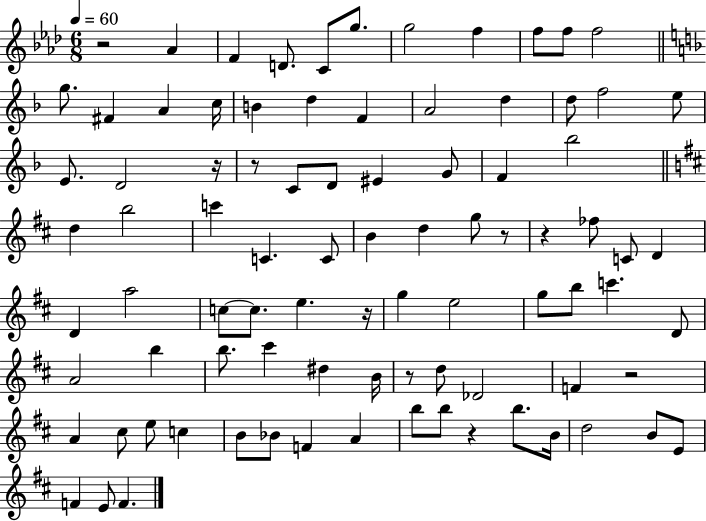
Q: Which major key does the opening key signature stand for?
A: Ab major